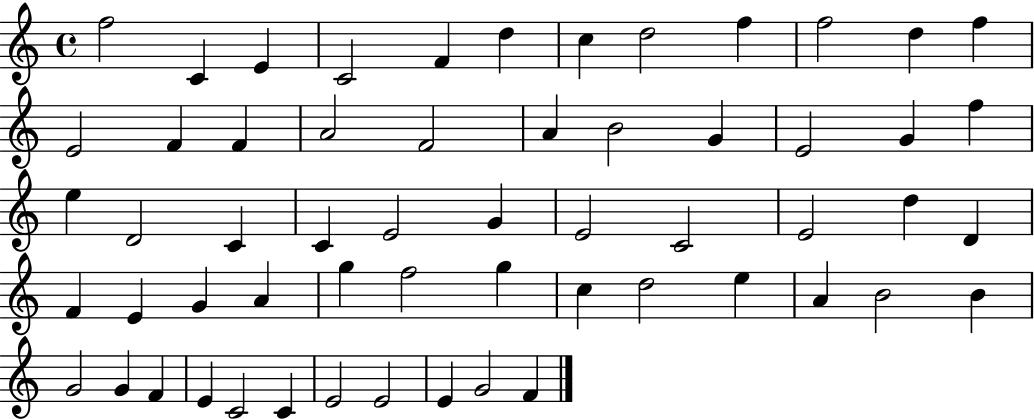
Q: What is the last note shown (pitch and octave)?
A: F4